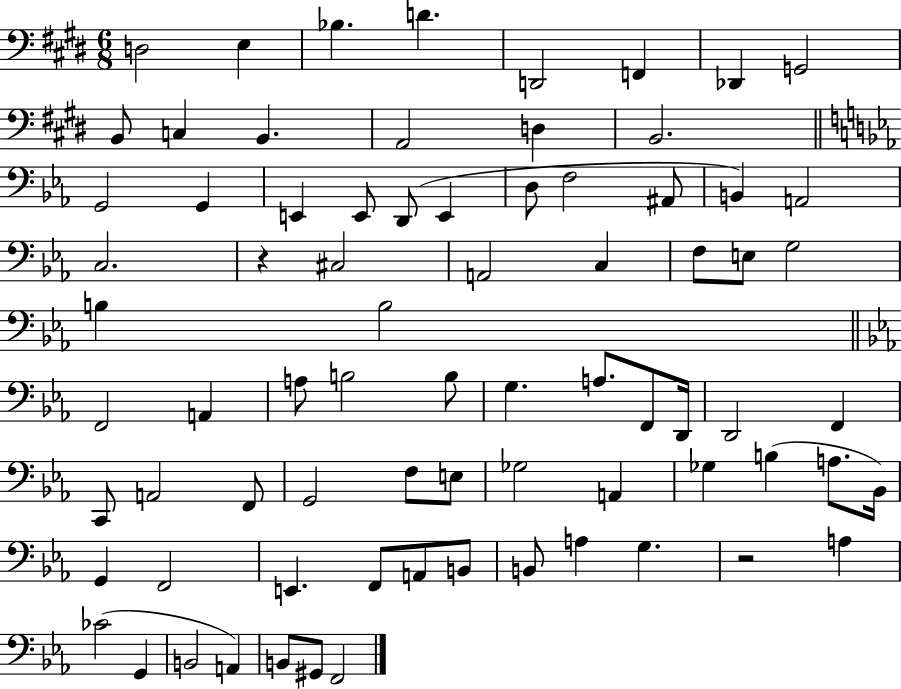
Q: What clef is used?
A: bass